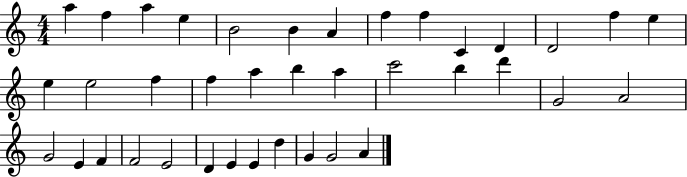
X:1
T:
M:4/4
L:1/8
K:C
a2 f2 a2 e2 | B4 B2 A2 | f2 f2 C2 D2 | D4 f2 e2 |
e2 e4 f2 | f2 a2 b2 a2 | c'4 b2 d'2 | G4 A4 |
G4 E2 F2 | F4 E4 | D2 E2 E2 d2 | G2 G4 A2 |]